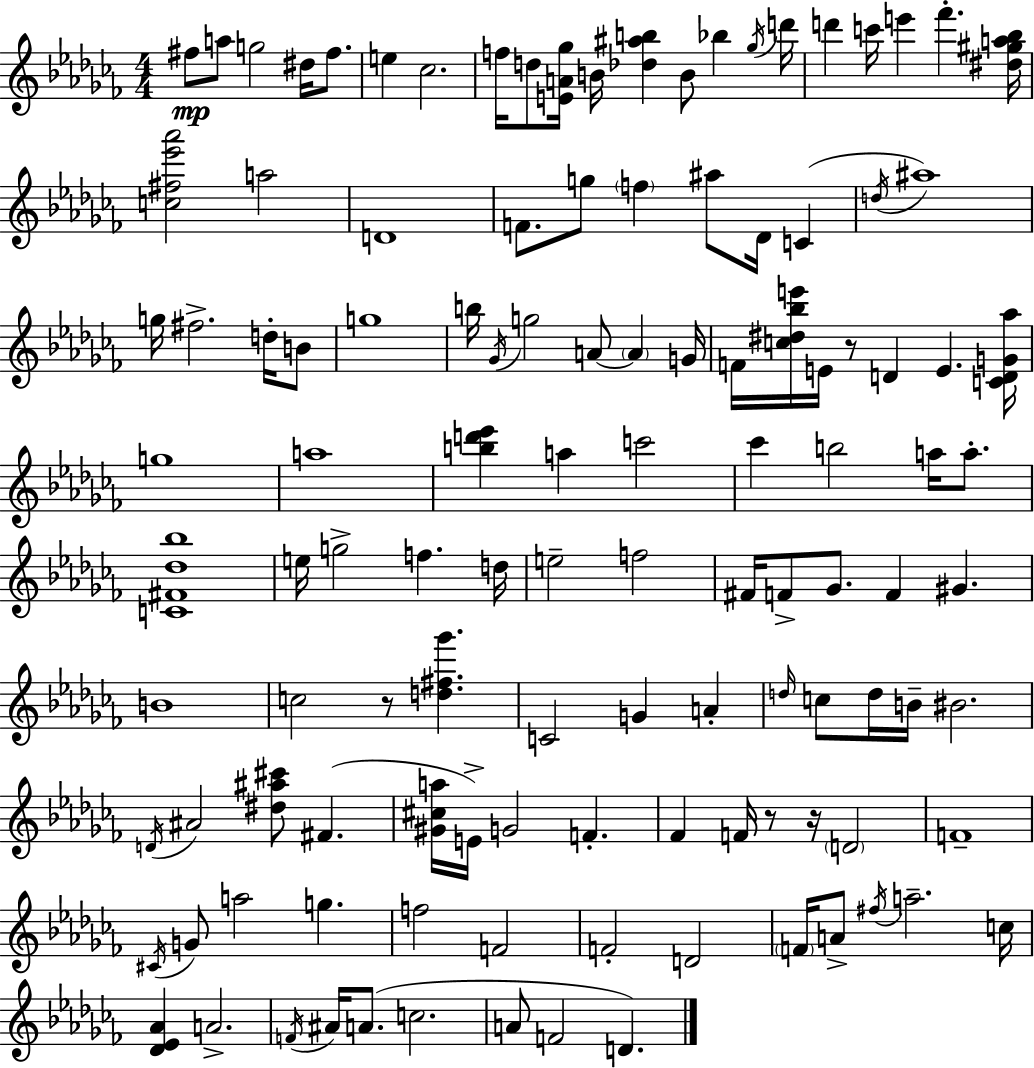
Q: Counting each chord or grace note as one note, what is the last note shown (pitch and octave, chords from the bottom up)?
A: D4